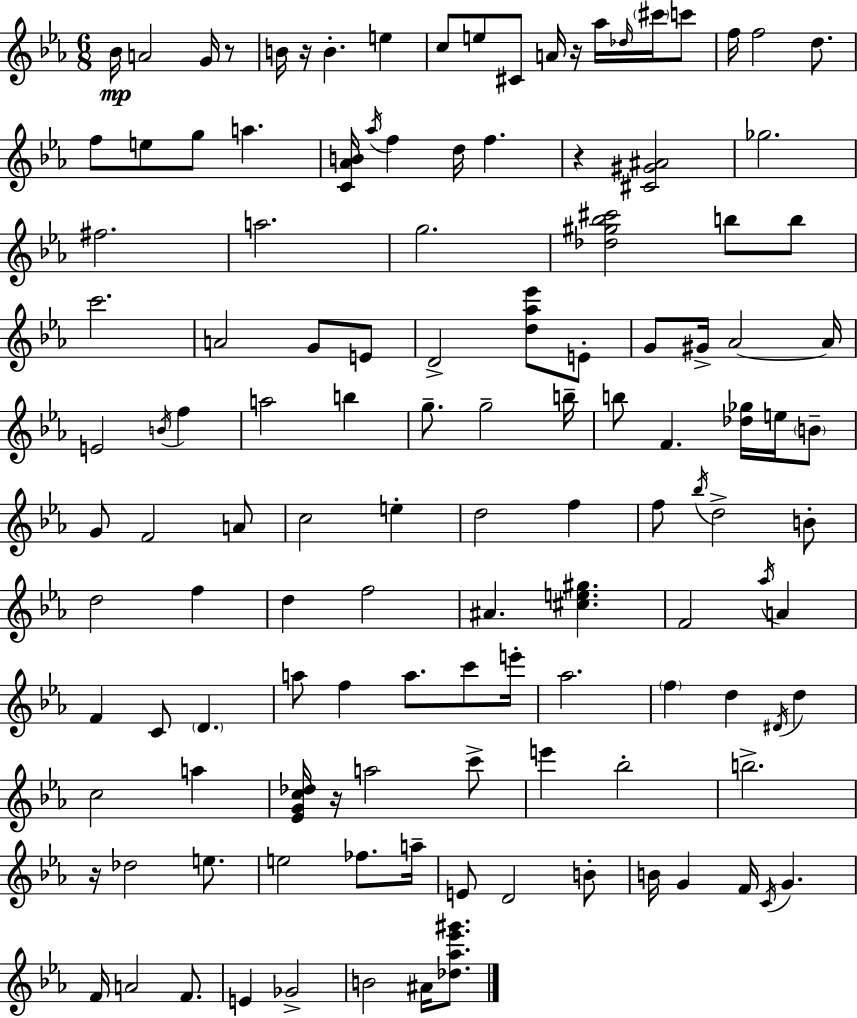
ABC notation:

X:1
T:
M:6/8
L:1/8
K:Cm
!mp!B/2 =A4 G/2 z | =B/2 z/2 .=B3 =e2 | c =e ^C =A/2 z/2 _a/2 {_d/2} ^c'/2 =c' | f/2 f4 d3/2 |
f =e g =a3 | [CA=B]/2 {/a/2} f2 d/2 f3 | z2 [^C^G^A]4 | _g6 |
^f6 | =a6 | g6 | [_d^gb^c']4 =b =b |
c'6 | =A4 G =E | !accent!D4 [dae'] .=E | G !accent!^G/2 A4- A/2 |
=E4 {/=B/2} f2 | =a4 =b2 | !tenuto!g3/2 !tenuto!g4 !tenuto!=b/2 | =b F3 [_d_g]/2 =e/2 !tenuto!=B |
G F4 =A | c4 .=e2 | d4 f2 | f {/b/2} !accent!d4 .=B |
d4 f2 | d2 f4 | ^A3 [^c=e^g]3 | F4 {/a/2} =A2 |
F2 C D3 | =a f2 =a3/2 c' .=e'/2 | a6 | f2 d2 {/^D/2} =d2 |
c4 =a2 | [EGc_d]/2 z/2 =a4 !accent!c' | =e'2 .b4 | !accent!=b6 |
z/2 _d4 =e3/2 | =e4 _f3/2 !tenuto!=a/2 | =E D4 .=B | =B/2 G2 F/2 {/C/2} G3 |
F/2 =A4 F3/2 | =E2 !accent!_G4 | =B4 ^A/2 [_d_ae'^g']3/2 |]